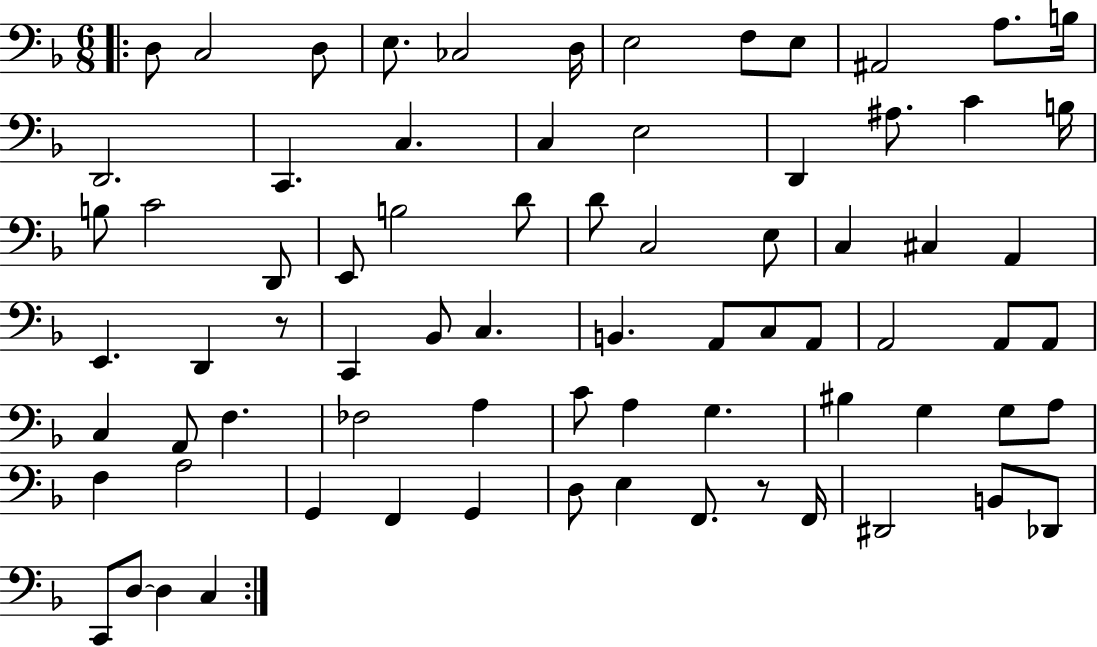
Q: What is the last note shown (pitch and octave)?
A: C3